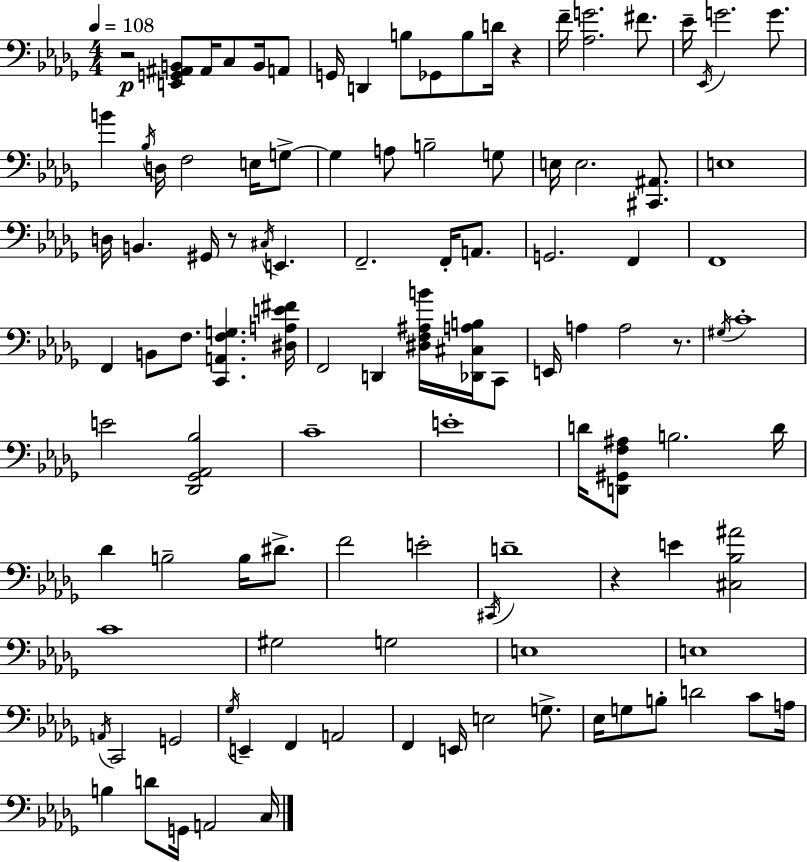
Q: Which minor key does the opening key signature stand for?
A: Bb minor